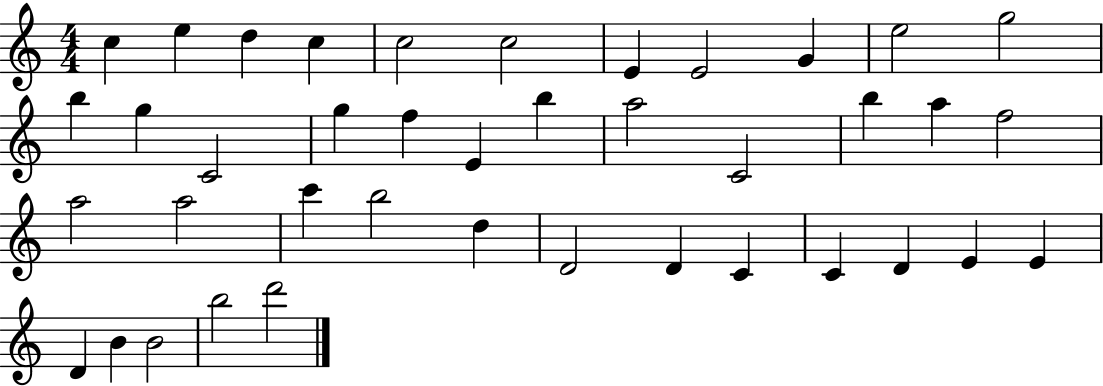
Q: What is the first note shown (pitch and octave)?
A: C5